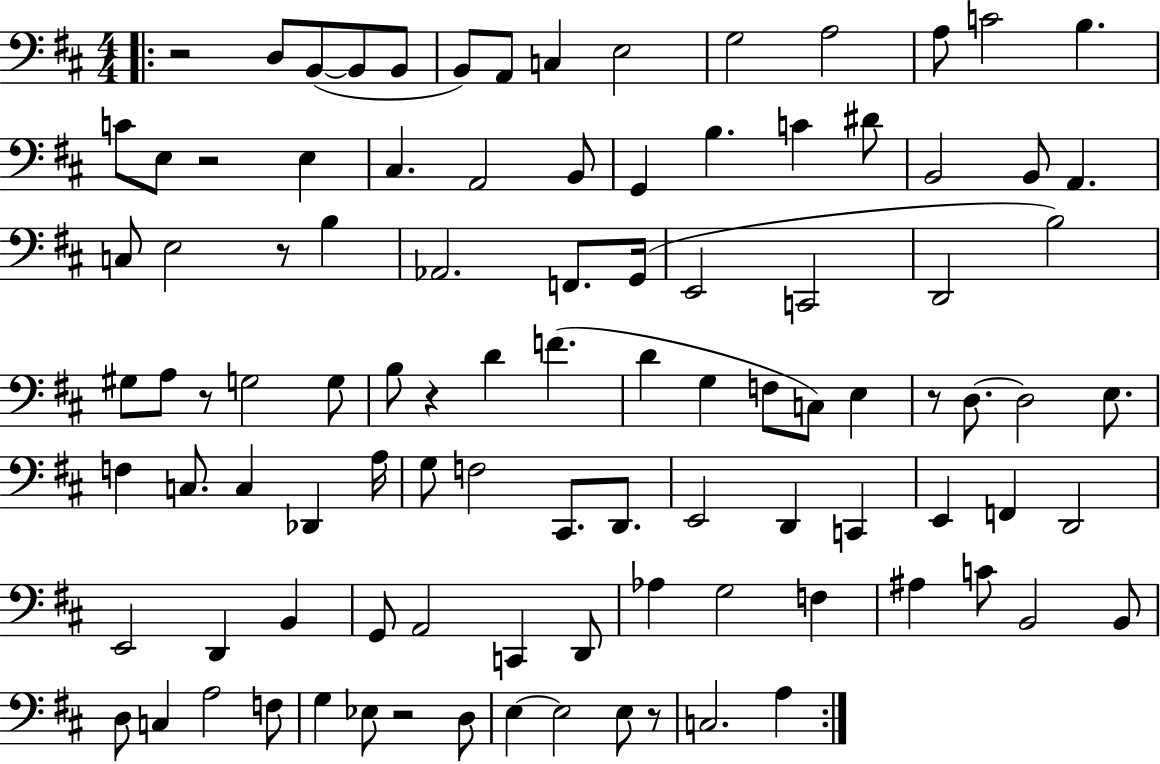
X:1
T:
M:4/4
L:1/8
K:D clef=bass
|: z4 D, (B,,- B,, B,, | B,,) A,, =C,2 E,4 | G,4 A,4 | A, =C4 B,3 |
=C E, z4 E,2 | C,3 A,,4 B,, | G,,2 B,3 =C2 ^D | B,,4 B,, A,,3 |
=C, E,4 z B,2 | _A,,6 =F,,3/2 (G,,/2 | E,,4 =C,,4 | D,,4 B,4) |
^G, A, z =G,4 =G, | B, z2 D2 (=F3 | D2 G,2 =F, =C,) E,2 | z D,3/2- D,4 E,3/2 |
=F,2 =C,3/2 =C,2 _D,,2 A,/2 | G, =F,4 C,,3/2 D,,3/2 | E,,4 D,,2 =C,,2 | E,,2 =F,,2 D,,4 |
E,,4 D,,2 B,,2 | G,, A,,4 =C,,2 D,, | _A,2 G,4 =F,2 | ^A,2 =C B,,4 B,, |
D, =C,2 A,4 =F, | G,2 _E, z4 D, | E,2- E,4 E, z | =C,6 A,2 :|